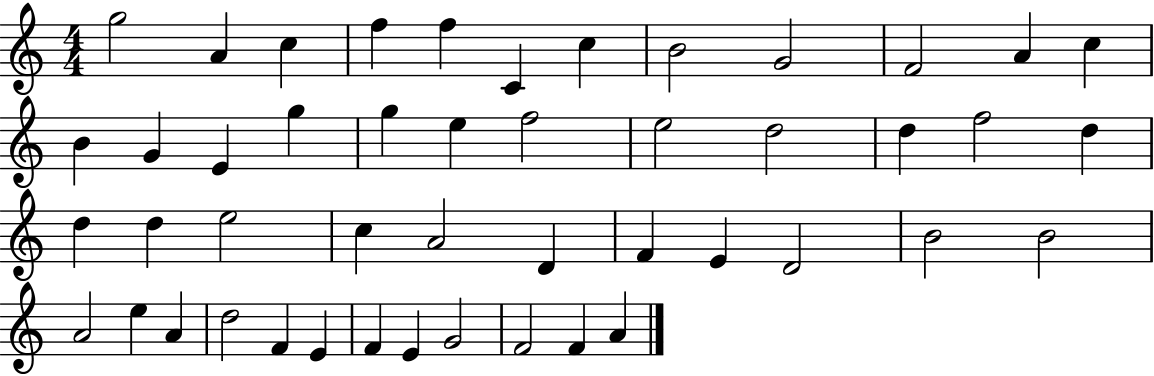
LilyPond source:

{
  \clef treble
  \numericTimeSignature
  \time 4/4
  \key c \major
  g''2 a'4 c''4 | f''4 f''4 c'4 c''4 | b'2 g'2 | f'2 a'4 c''4 | \break b'4 g'4 e'4 g''4 | g''4 e''4 f''2 | e''2 d''2 | d''4 f''2 d''4 | \break d''4 d''4 e''2 | c''4 a'2 d'4 | f'4 e'4 d'2 | b'2 b'2 | \break a'2 e''4 a'4 | d''2 f'4 e'4 | f'4 e'4 g'2 | f'2 f'4 a'4 | \break \bar "|."
}